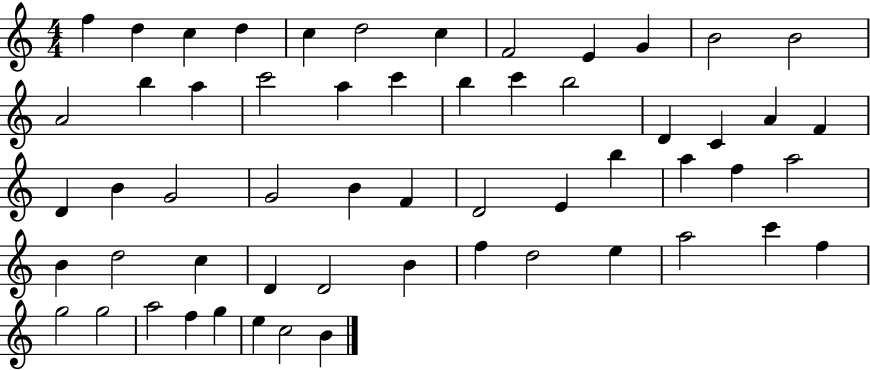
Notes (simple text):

F5/q D5/q C5/q D5/q C5/q D5/h C5/q F4/h E4/q G4/q B4/h B4/h A4/h B5/q A5/q C6/h A5/q C6/q B5/q C6/q B5/h D4/q C4/q A4/q F4/q D4/q B4/q G4/h G4/h B4/q F4/q D4/h E4/q B5/q A5/q F5/q A5/h B4/q D5/h C5/q D4/q D4/h B4/q F5/q D5/h E5/q A5/h C6/q F5/q G5/h G5/h A5/h F5/q G5/q E5/q C5/h B4/q